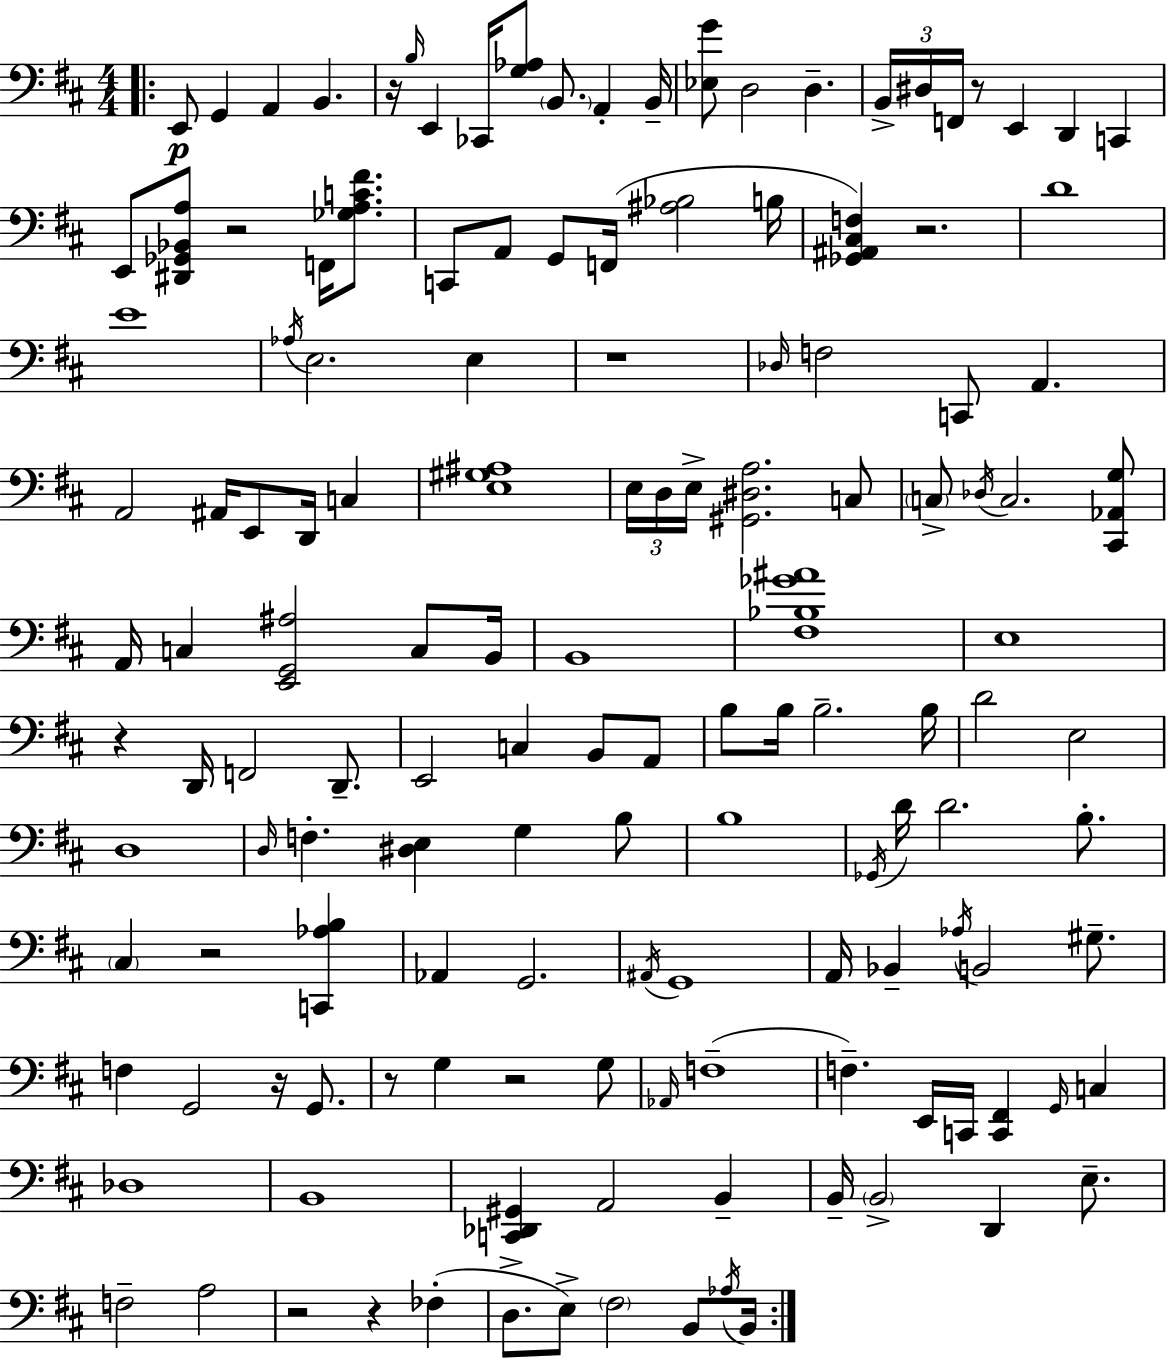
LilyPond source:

{
  \clef bass
  \numericTimeSignature
  \time 4/4
  \key d \major
  \repeat volta 2 { \bar ".|:" e,8\p g,4 a,4 b,4. | r16 \grace { b16 } e,4 ces,16 <g aes>8 \parenthesize b,8. a,4-. b,16-- | <ees g'>8 d2 d4.-- | \tuplet 3/2 { b,16-> dis16 f,16 } r8 e,4 d,4 c,4 | \break e,8 <dis, ges, bes, a>8 r2 f,16 <ges a c' fis'>8. | c,8 a,8 g,8 f,16( <ais bes>2 b16 | <ges, ais, cis f>4) r2. | d'1 | \break e'1 | \acciaccatura { aes16 } e2. e4 | r1 | \grace { des16 } f2 c,8 a,4. | \break a,2 ais,16 e,8 d,16 c4 | <e gis ais>1 | \tuplet 3/2 { e16 d16 e16-> } <gis, dis a>2. c8 | \parenthesize c8-> \acciaccatura { des16 } c2. <cis, aes, g>8 | \break a,16 c4 <e, g, ais>2 c8 b,16 | b,1 | <fis bes ges' ais'>1 | e1 | \break r4 d,16 f,2 d,8.-- | e,2 c4 b,8 a,8 | b8 b16 b2.-- b16 | d'2 e2 | \break d1 | \grace { d16 } f4.-. <dis e>4 g4 b8 | b1 | \acciaccatura { ges,16 } d'16 d'2. b8.-. | \break \parenthesize cis4 r2 <c, aes b>4 | aes,4 g,2. | \acciaccatura { ais,16 } g,1 | a,16 bes,4-- \acciaccatura { aes16 } b,2 gis8.-- | \break f4 g,2 r16 g,8. | r8 g4 r2 g8 | \grace { aes,16 }( f1-- | f4.--) e,16 c,16 <c, fis,>4 \grace { g,16 } c4 | \break des1 | b,1 | <c, des, gis,>4 a,2 b,4-- | b,16-- \parenthesize b,2-> d,4 e8.-- | \break f2-- a2 | r2 r4 fes4-.( | d8.-> e8->) \parenthesize fis2 b,8 \acciaccatura { aes16 } b,16 | }
}